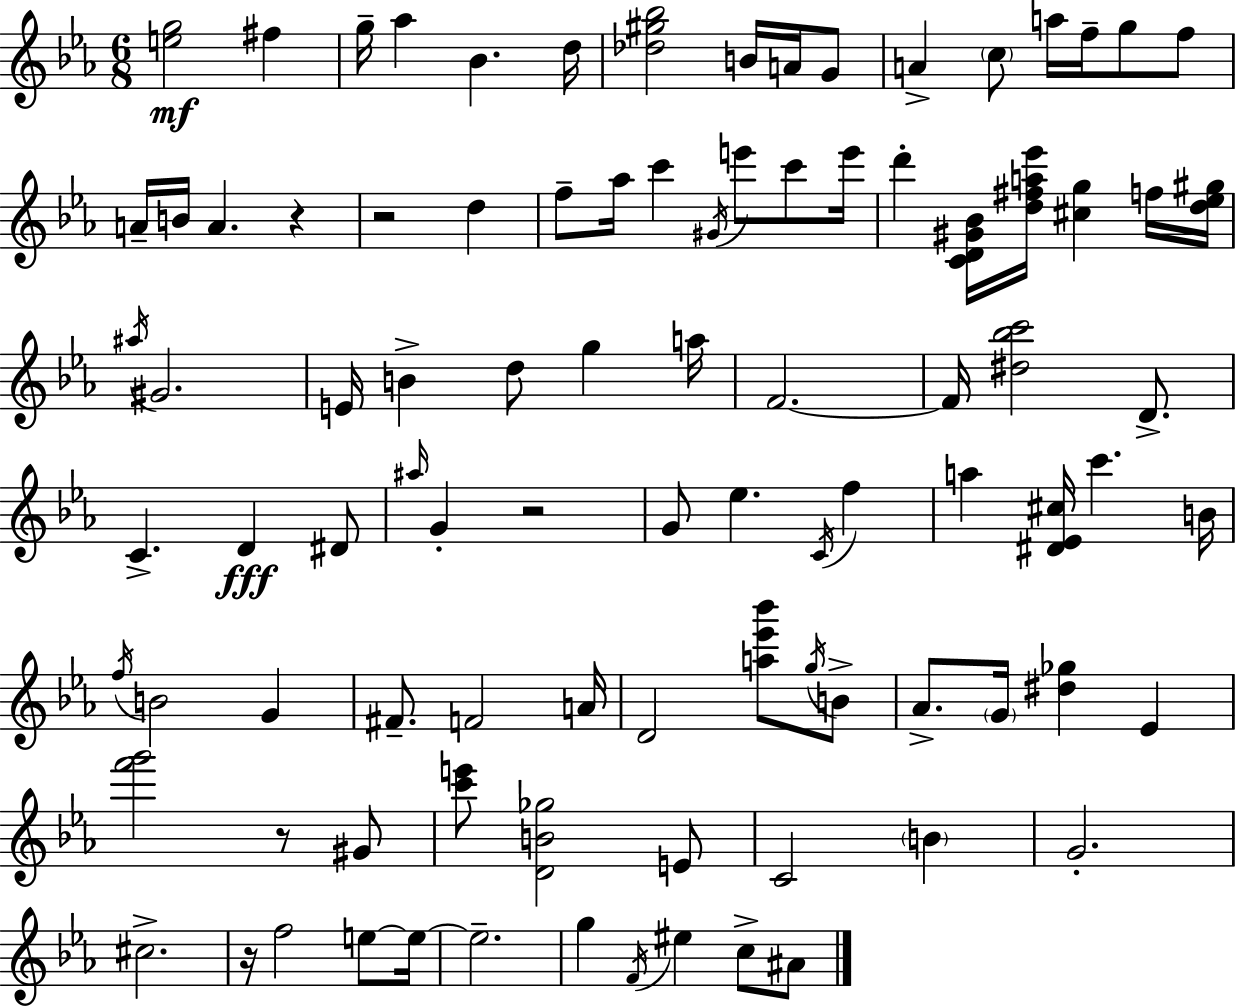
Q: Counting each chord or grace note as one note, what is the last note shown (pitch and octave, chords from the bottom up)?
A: A#4